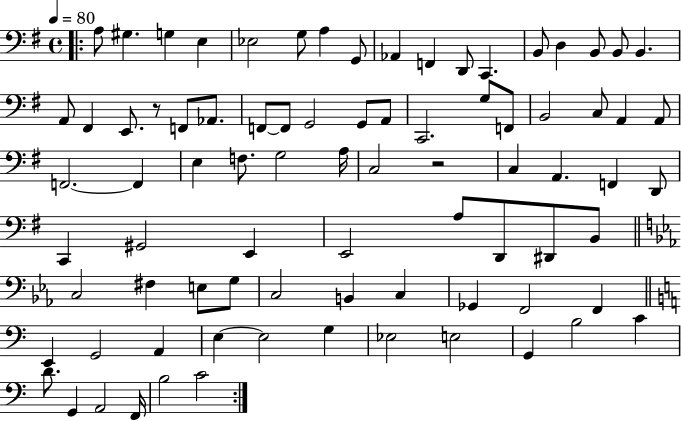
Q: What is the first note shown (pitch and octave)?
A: A3